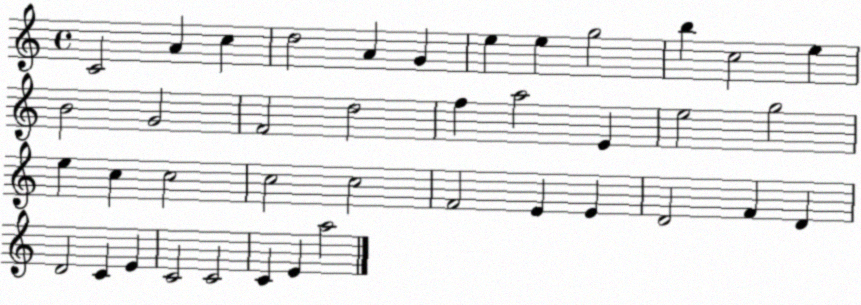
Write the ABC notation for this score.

X:1
T:
M:C
L:1/8
K:C
C4 A2 c2 | d4 A2 G2 | e2 e2 g4 | b2 c4 e2 |
B4 G4 | F4 d4 | f2 a4 E2 | e4 g4 |
e2 c2 c4 | c4 c4 | F4 E2 E2 | D4 F2 D2 |
D4 C2 E2 | C4 C4 | C2 E2 a4 |]